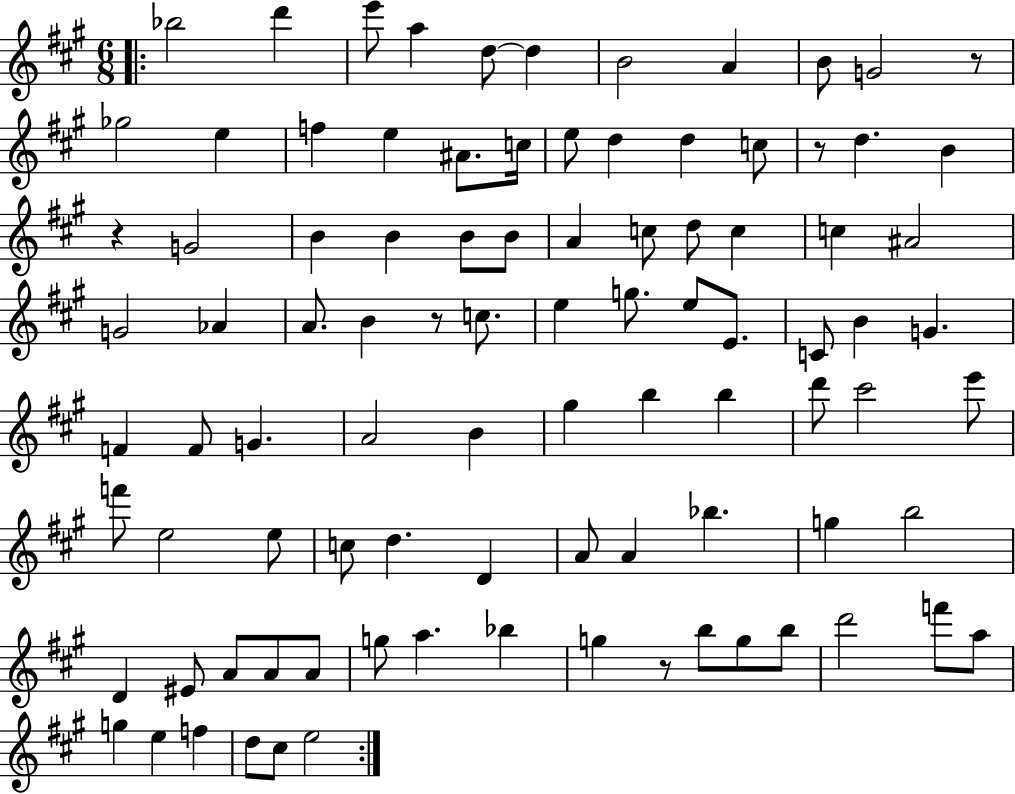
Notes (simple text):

Bb5/h D6/q E6/e A5/q D5/e D5/q B4/h A4/q B4/e G4/h R/e Gb5/h E5/q F5/q E5/q A#4/e. C5/s E5/e D5/q D5/q C5/e R/e D5/q. B4/q R/q G4/h B4/q B4/q B4/e B4/e A4/q C5/e D5/e C5/q C5/q A#4/h G4/h Ab4/q A4/e. B4/q R/e C5/e. E5/q G5/e. E5/e E4/e. C4/e B4/q G4/q. F4/q F4/e G4/q. A4/h B4/q G#5/q B5/q B5/q D6/e C#6/h E6/e F6/e E5/h E5/e C5/e D5/q. D4/q A4/e A4/q Bb5/q. G5/q B5/h D4/q E#4/e A4/e A4/e A4/e G5/e A5/q. Bb5/q G5/q R/e B5/e G5/e B5/e D6/h F6/e A5/e G5/q E5/q F5/q D5/e C#5/e E5/h